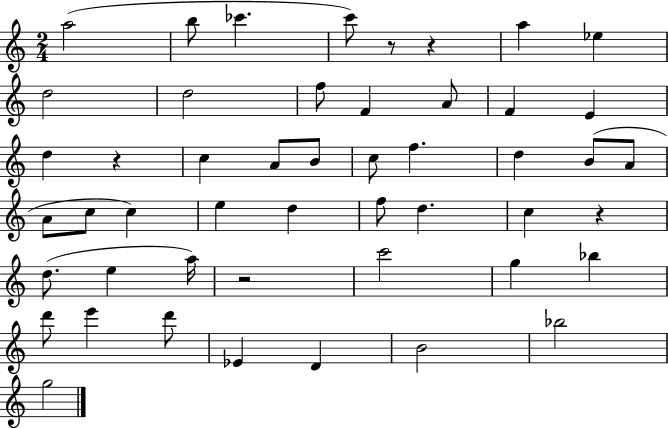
A5/h B5/e Cb6/q. C6/e R/e R/q A5/q Eb5/q D5/h D5/h F5/e F4/q A4/e F4/q E4/q D5/q R/q C5/q A4/e B4/e C5/e F5/q. D5/q B4/e A4/e A4/e C5/e C5/q E5/q D5/q F5/e D5/q. C5/q R/q D5/e. E5/q A5/s R/h C6/h G5/q Bb5/q D6/e E6/q D6/e Eb4/q D4/q B4/h Bb5/h G5/h